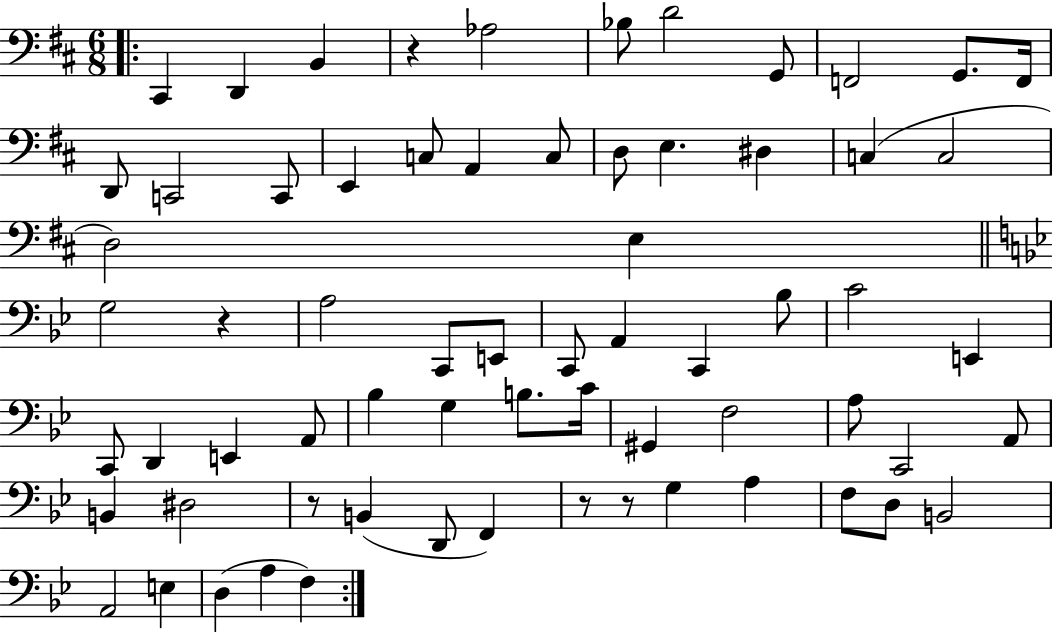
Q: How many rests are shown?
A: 5